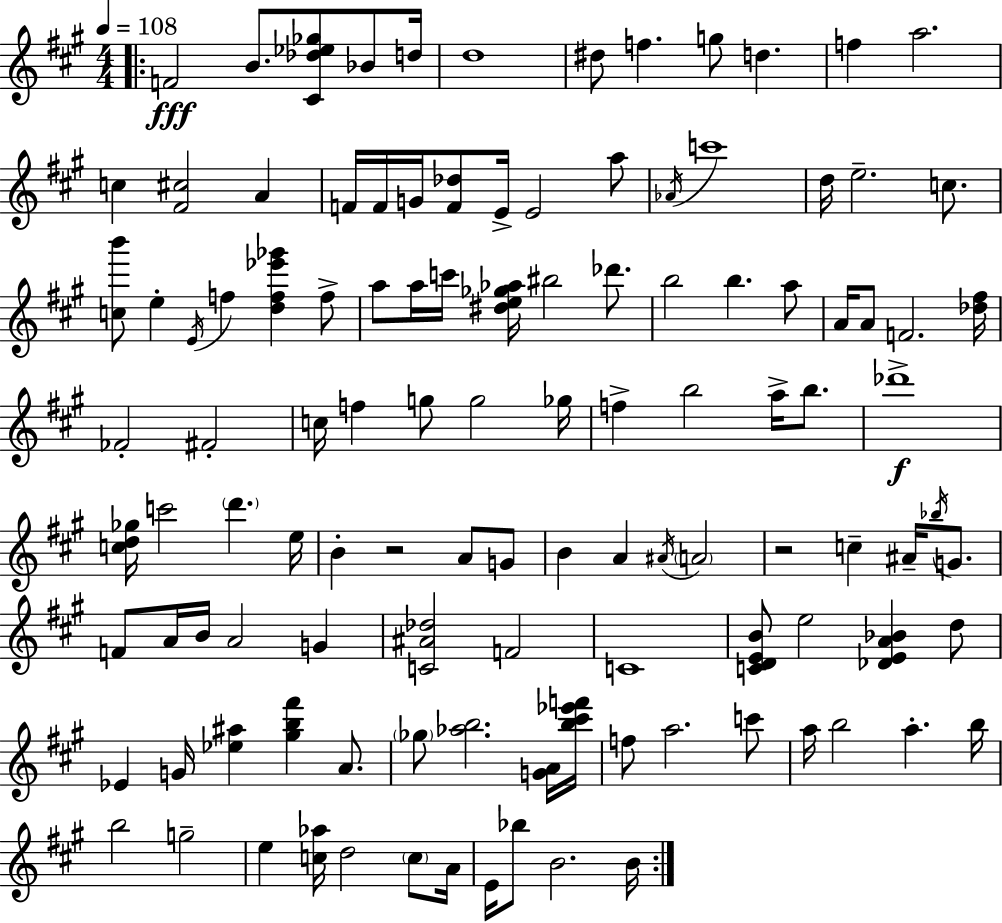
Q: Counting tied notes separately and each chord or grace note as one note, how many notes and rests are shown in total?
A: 114